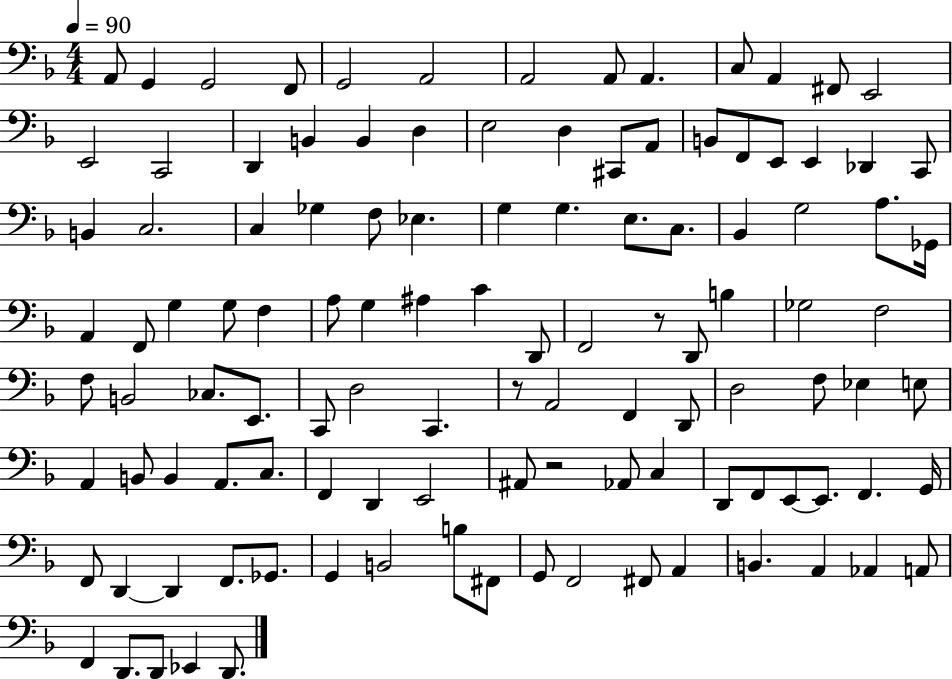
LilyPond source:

{
  \clef bass
  \numericTimeSignature
  \time 4/4
  \key f \major
  \tempo 4 = 90
  a,8 g,4 g,2 f,8 | g,2 a,2 | a,2 a,8 a,4. | c8 a,4 fis,8 e,2 | \break e,2 c,2 | d,4 b,4 b,4 d4 | e2 d4 cis,8 a,8 | b,8 f,8 e,8 e,4 des,4 c,8 | \break b,4 c2. | c4 ges4 f8 ees4. | g4 g4. e8. c8. | bes,4 g2 a8. ges,16 | \break a,4 f,8 g4 g8 f4 | a8 g4 ais4 c'4 d,8 | f,2 r8 d,8 b4 | ges2 f2 | \break f8 b,2 ces8. e,8. | c,8 d2 c,4. | r8 a,2 f,4 d,8 | d2 f8 ees4 e8 | \break a,4 b,8 b,4 a,8. c8. | f,4 d,4 e,2 | ais,8 r2 aes,8 c4 | d,8 f,8 e,8~ e,8. f,4. g,16 | \break f,8 d,4~ d,4 f,8. ges,8. | g,4 b,2 b8 fis,8 | g,8 f,2 fis,8 a,4 | b,4. a,4 aes,4 a,8 | \break f,4 d,8. d,8 ees,4 d,8. | \bar "|."
}